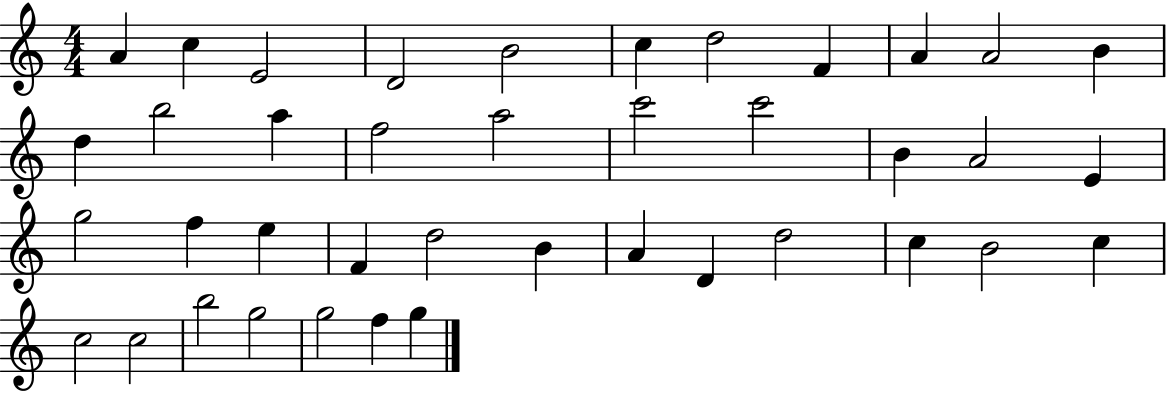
X:1
T:
M:4/4
L:1/8
K:C
A2 c2 E4 | D4 B4 | c2 d4 F2 | A2 A4 B2 |
d2 b4 a2 | f4 a4 | c'4 c'4 | B2 A4 E2 |
g4 f2 e2 | F2 d4 B2 | A2 D2 d4 | c2 B4 c2 |
c4 c4 | b4 g4 | g4 f2 g2 |]